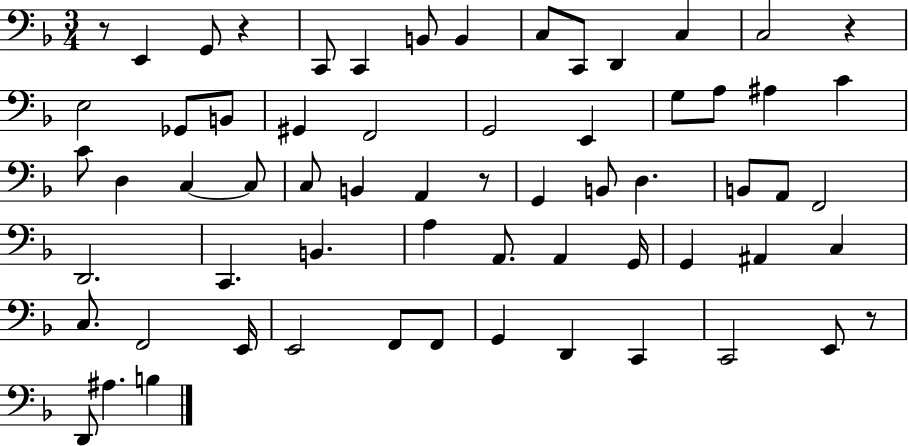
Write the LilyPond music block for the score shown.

{
  \clef bass
  \numericTimeSignature
  \time 3/4
  \key f \major
  r8 e,4 g,8 r4 | c,8 c,4 b,8 b,4 | c8 c,8 d,4 c4 | c2 r4 | \break e2 ges,8 b,8 | gis,4 f,2 | g,2 e,4 | g8 a8 ais4 c'4 | \break c'8 d4 c4~ c8 | c8 b,4 a,4 r8 | g,4 b,8 d4. | b,8 a,8 f,2 | \break d,2. | c,4. b,4. | a4 a,8. a,4 g,16 | g,4 ais,4 c4 | \break c8. f,2 e,16 | e,2 f,8 f,8 | g,4 d,4 c,4 | c,2 e,8 r8 | \break d,8 ais4. b4 | \bar "|."
}